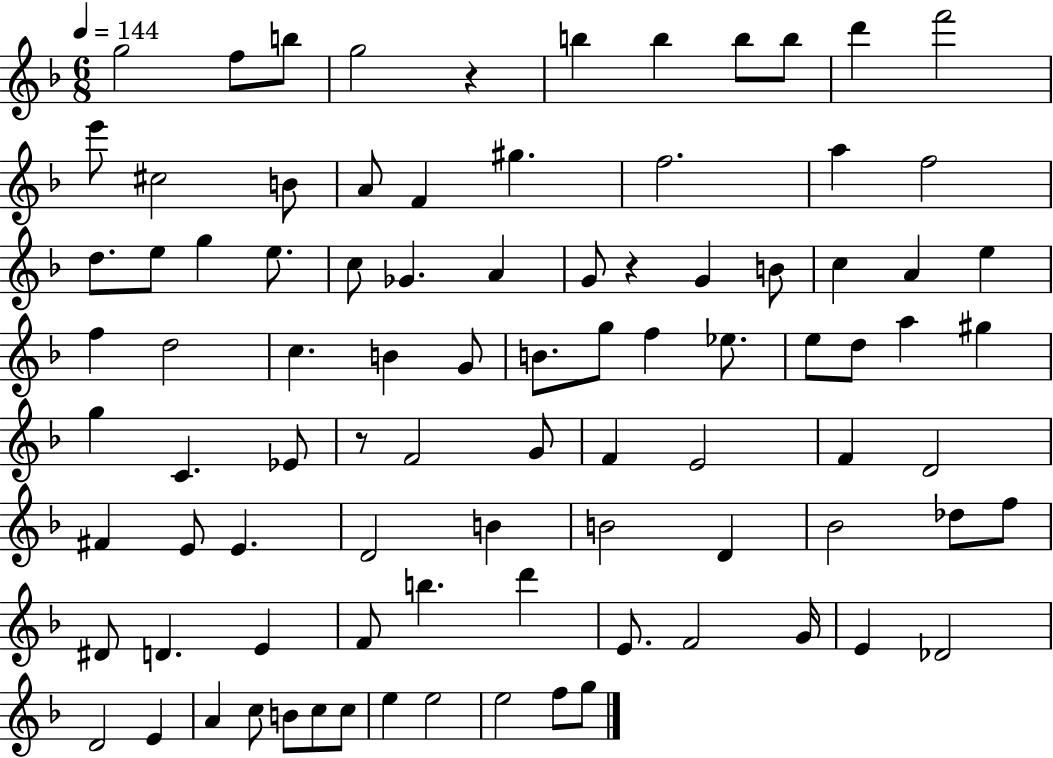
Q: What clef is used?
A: treble